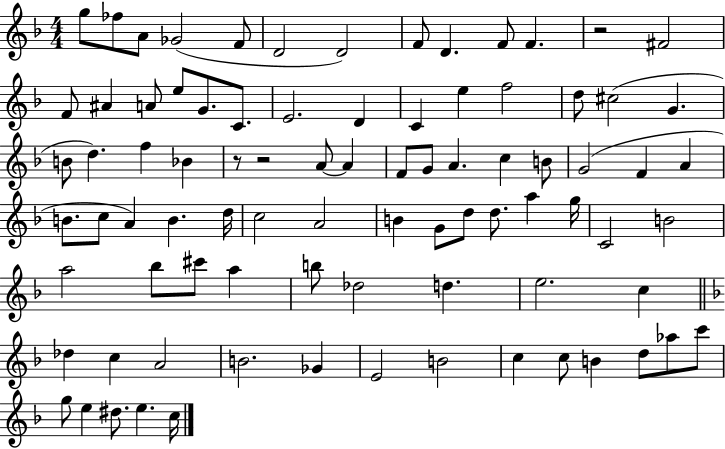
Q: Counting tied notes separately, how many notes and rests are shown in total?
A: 85